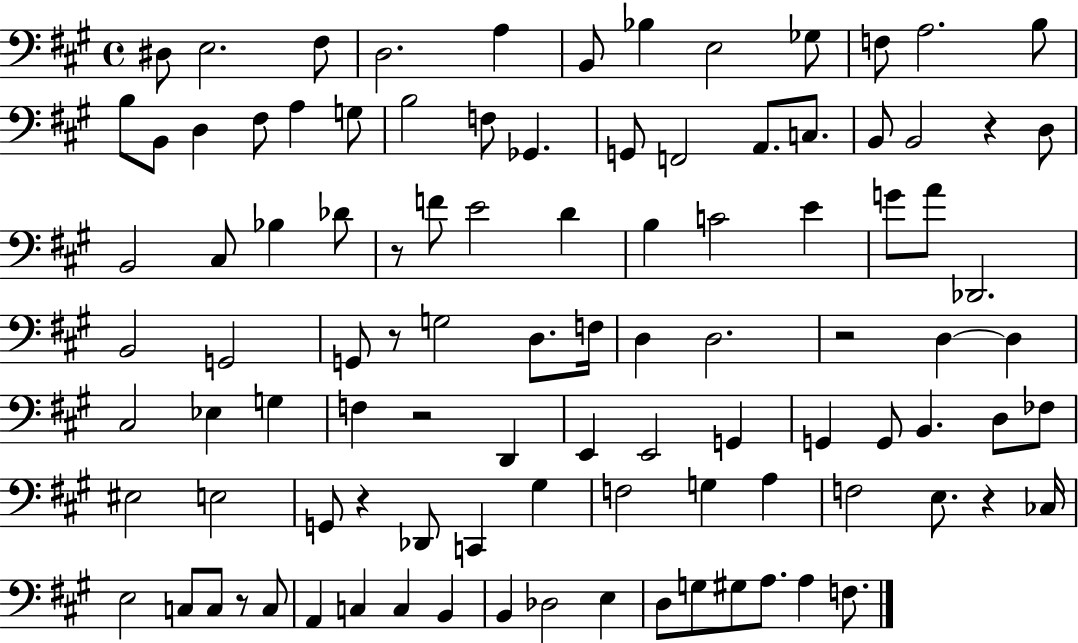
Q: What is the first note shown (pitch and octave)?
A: D#3